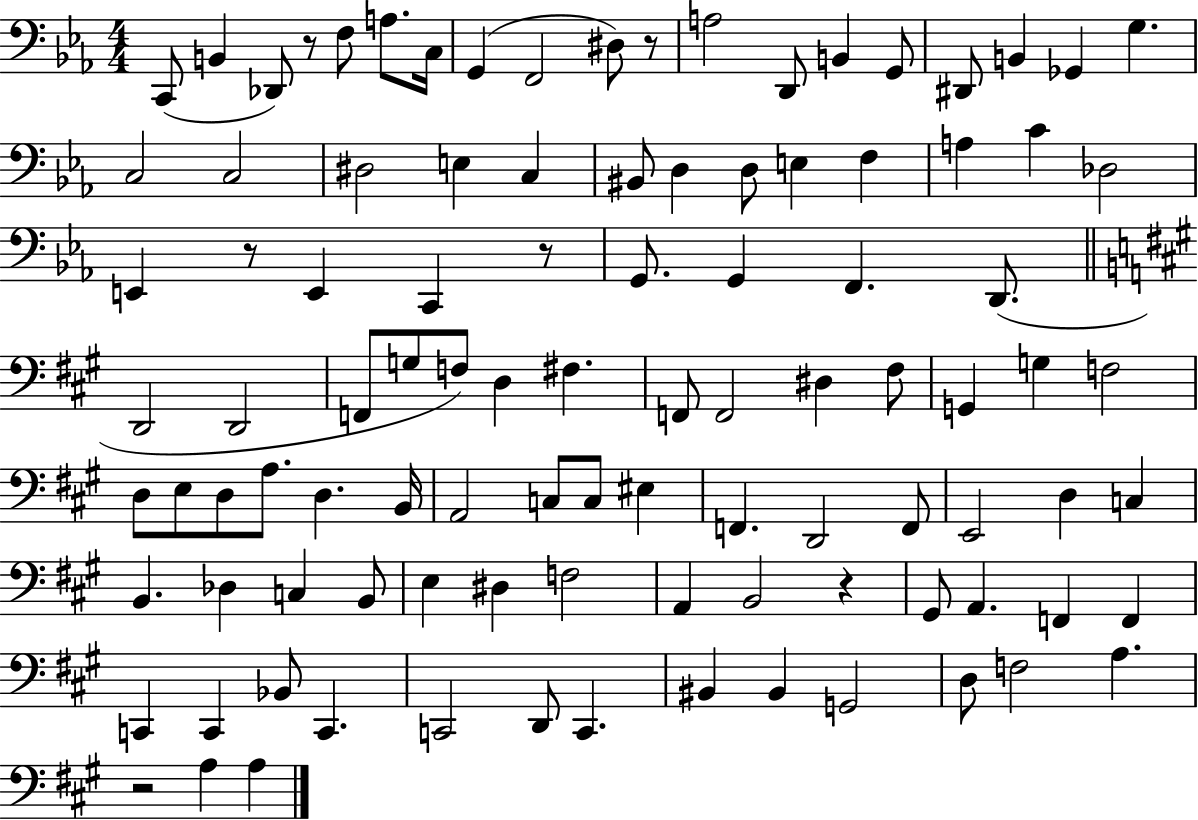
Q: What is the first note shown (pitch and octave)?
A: C2